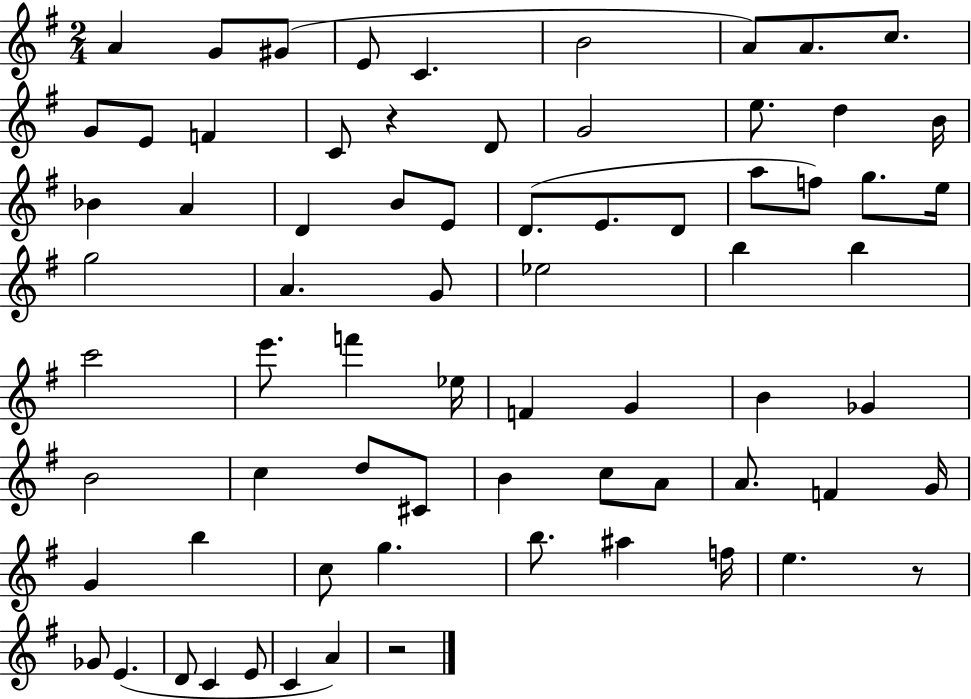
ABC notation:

X:1
T:
M:2/4
L:1/8
K:G
A2 G (^G | E C3 | B4 | A) A3/2 c3/2 |
G E =F2 | C z2 D | G4 | e3/2 d2 B/2 |
_B2 A2 | D2 B E | (D3/2 E3/2 D | a =f) g3/2 e/2 |
g4 | A3 G | _e4 | b2 b2 |
c'4 | e'3/2 =f'2 _e/2 | =F2 G2 | B2 _G2 |
B4 | c2 d ^C | B2 c A | A3/2 =F2 G/2 |
G2 b2 | c g3 | b3/2 ^a2 =f/2 | e3 z |
_G (E3 | D C2 E | C2 A2) | z4 |]